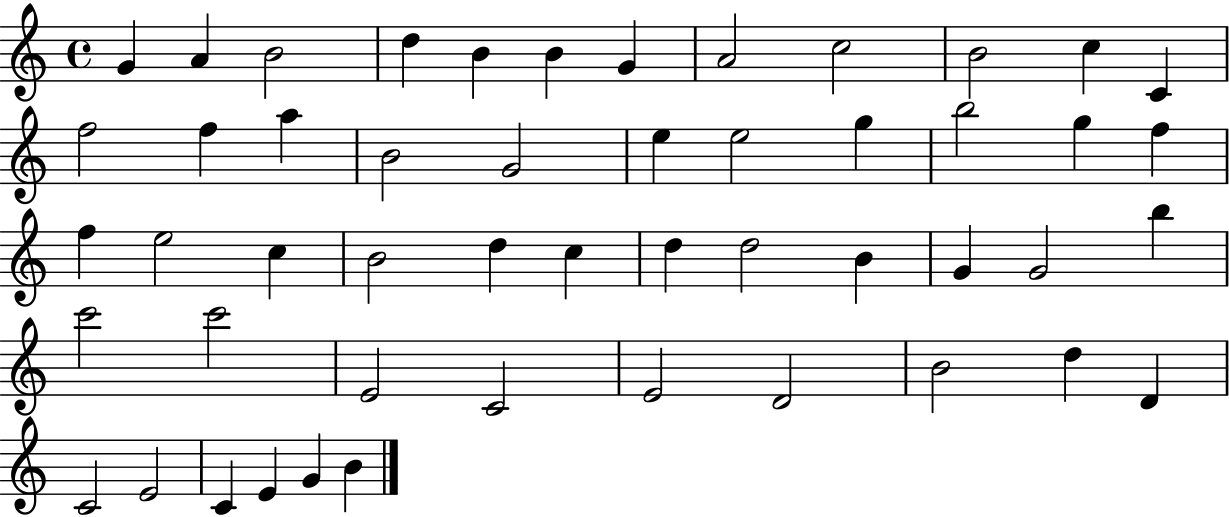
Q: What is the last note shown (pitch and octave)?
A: B4